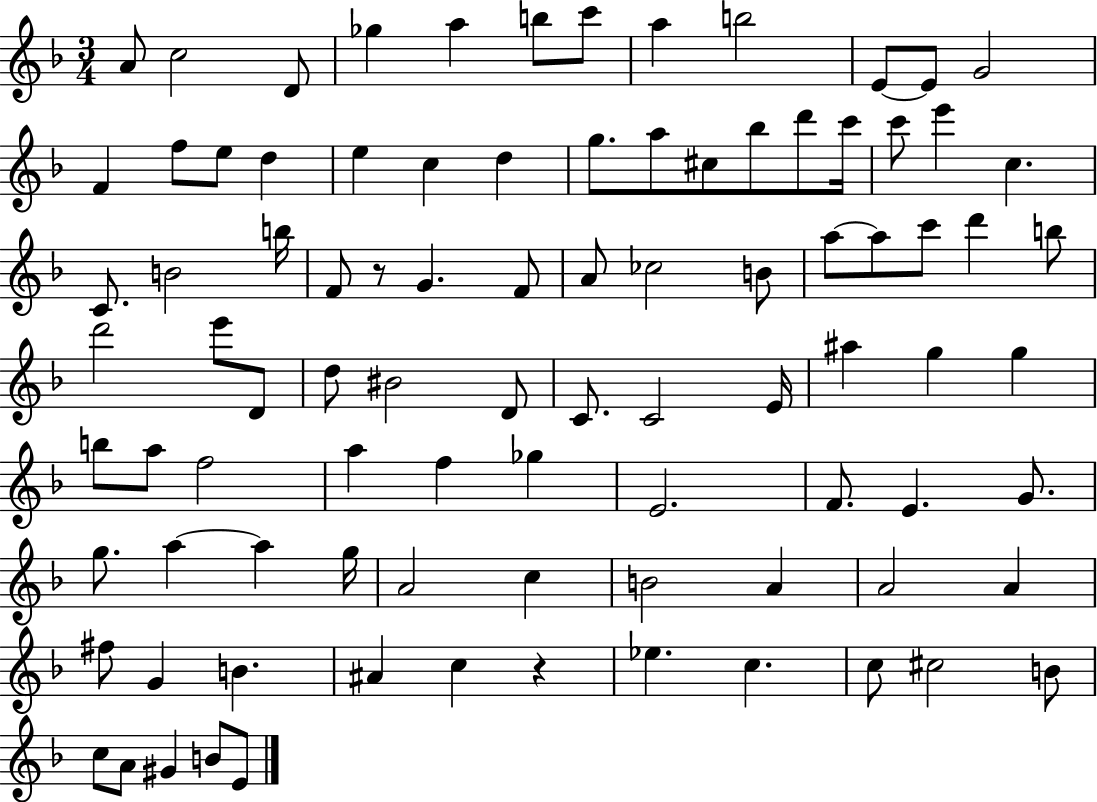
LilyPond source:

{
  \clef treble
  \numericTimeSignature
  \time 3/4
  \key f \major
  a'8 c''2 d'8 | ges''4 a''4 b''8 c'''8 | a''4 b''2 | e'8~ e'8 g'2 | \break f'4 f''8 e''8 d''4 | e''4 c''4 d''4 | g''8. a''8 cis''8 bes''8 d'''8 c'''16 | c'''8 e'''4 c''4. | \break c'8. b'2 b''16 | f'8 r8 g'4. f'8 | a'8 ces''2 b'8 | a''8~ a''8 c'''8 d'''4 b''8 | \break d'''2 e'''8 d'8 | d''8 bis'2 d'8 | c'8. c'2 e'16 | ais''4 g''4 g''4 | \break b''8 a''8 f''2 | a''4 f''4 ges''4 | e'2. | f'8. e'4. g'8. | \break g''8. a''4~ a''4 g''16 | a'2 c''4 | b'2 a'4 | a'2 a'4 | \break fis''8 g'4 b'4. | ais'4 c''4 r4 | ees''4. c''4. | c''8 cis''2 b'8 | \break c''8 a'8 gis'4 b'8 e'8 | \bar "|."
}